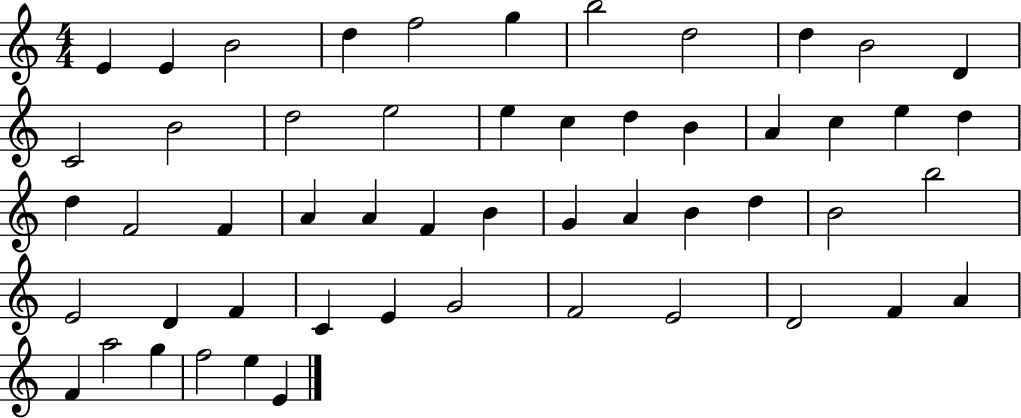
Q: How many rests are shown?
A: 0